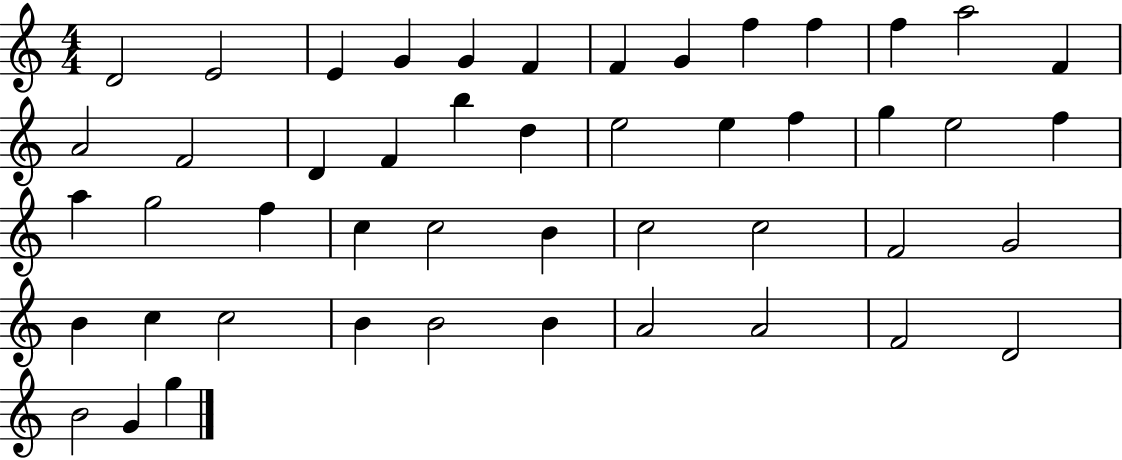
D4/h E4/h E4/q G4/q G4/q F4/q F4/q G4/q F5/q F5/q F5/q A5/h F4/q A4/h F4/h D4/q F4/q B5/q D5/q E5/h E5/q F5/q G5/q E5/h F5/q A5/q G5/h F5/q C5/q C5/h B4/q C5/h C5/h F4/h G4/h B4/q C5/q C5/h B4/q B4/h B4/q A4/h A4/h F4/h D4/h B4/h G4/q G5/q